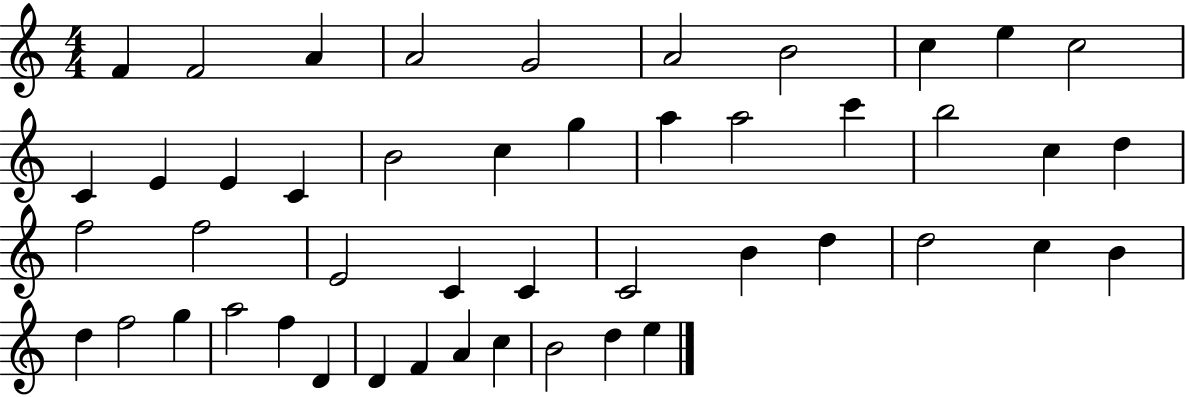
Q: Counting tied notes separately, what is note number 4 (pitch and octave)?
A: A4